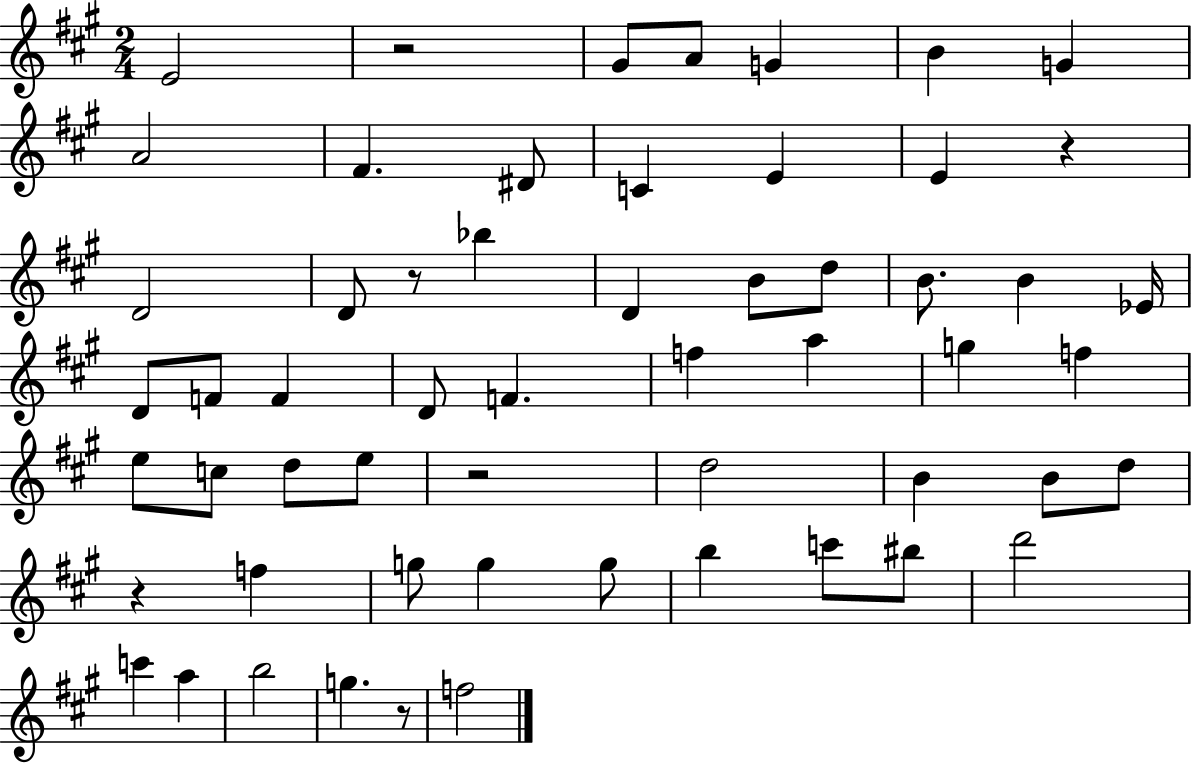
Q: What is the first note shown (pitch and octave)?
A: E4